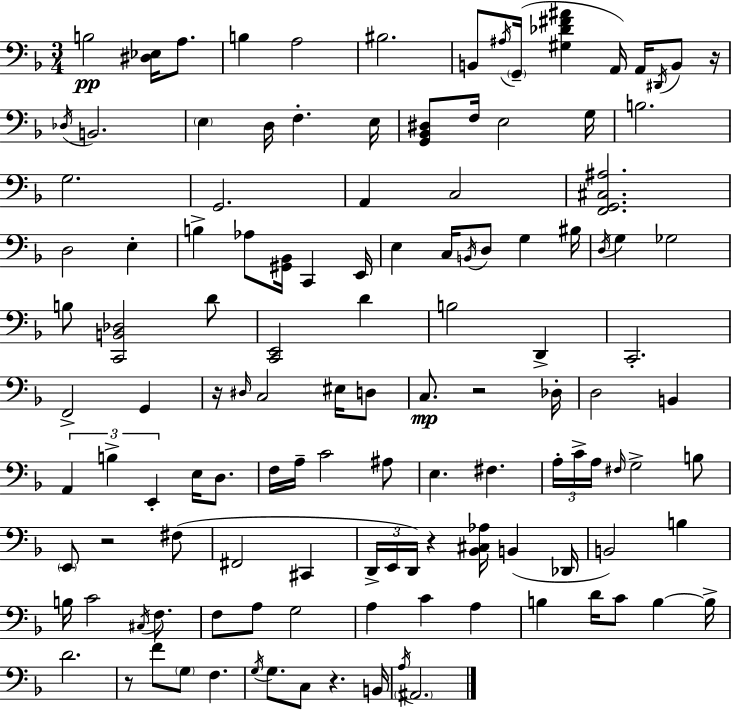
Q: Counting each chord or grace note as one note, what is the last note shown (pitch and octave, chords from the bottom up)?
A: A#2